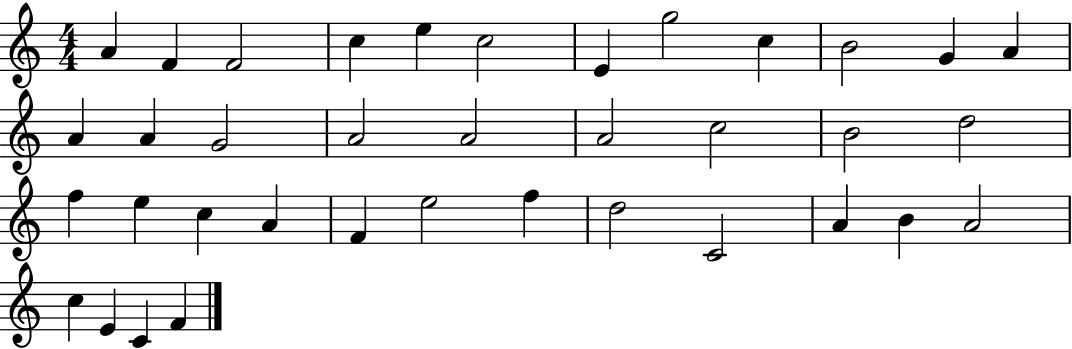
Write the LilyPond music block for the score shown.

{
  \clef treble
  \numericTimeSignature
  \time 4/4
  \key c \major
  a'4 f'4 f'2 | c''4 e''4 c''2 | e'4 g''2 c''4 | b'2 g'4 a'4 | \break a'4 a'4 g'2 | a'2 a'2 | a'2 c''2 | b'2 d''2 | \break f''4 e''4 c''4 a'4 | f'4 e''2 f''4 | d''2 c'2 | a'4 b'4 a'2 | \break c''4 e'4 c'4 f'4 | \bar "|."
}